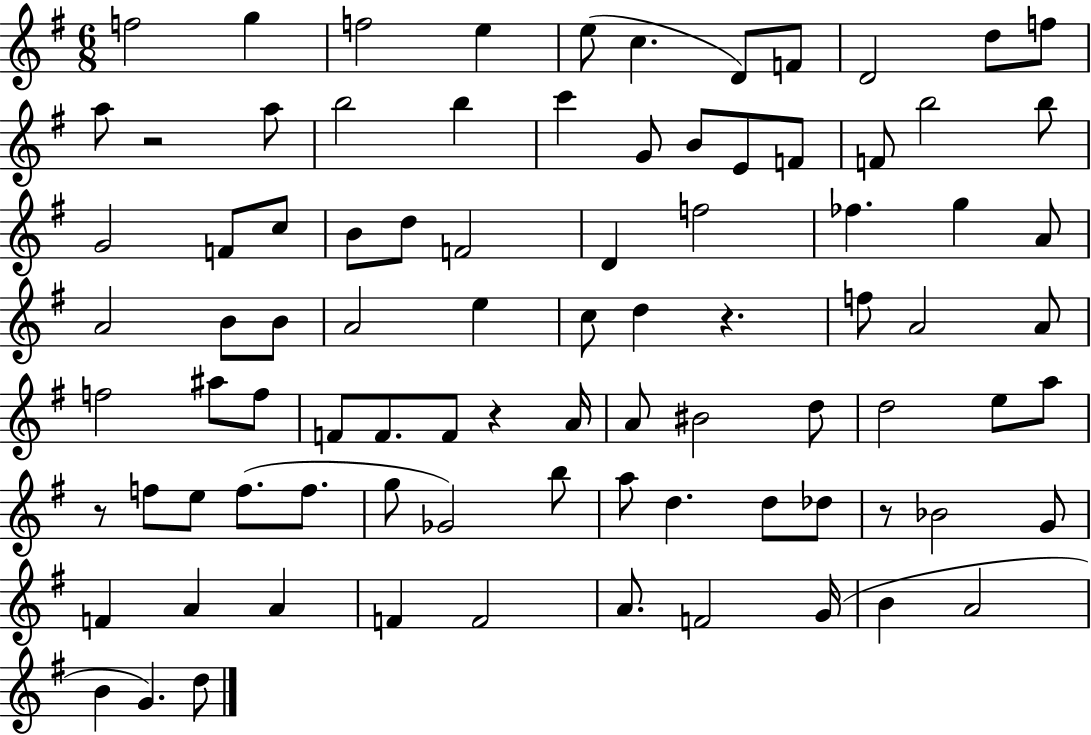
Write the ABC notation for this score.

X:1
T:
M:6/8
L:1/8
K:G
=f4 g2 | =f4 e2 | (e c3 D) =F | D4 d =f |
a z4 a | b4 b2 | c'2 G B E =F | =F b4 b |
G4 =F c | B d =F4 | D2 =f4 | _f3 g2 A |
A4 B B | A4 e2 | c d2 z3 | =f A4 A |
=f4 ^a =f | =F =F3/2 =F z2 A/2 | A ^B4 d | d4 e a |
z =f e (=f3/2 =f3/2 | g _G4) b | a d3 d _d | z _B4 G |
=F2 A2 A2 | =F2 =F4 | A3/2 =F4 (G/2 | B2 A4 |
B2 G3) d |]